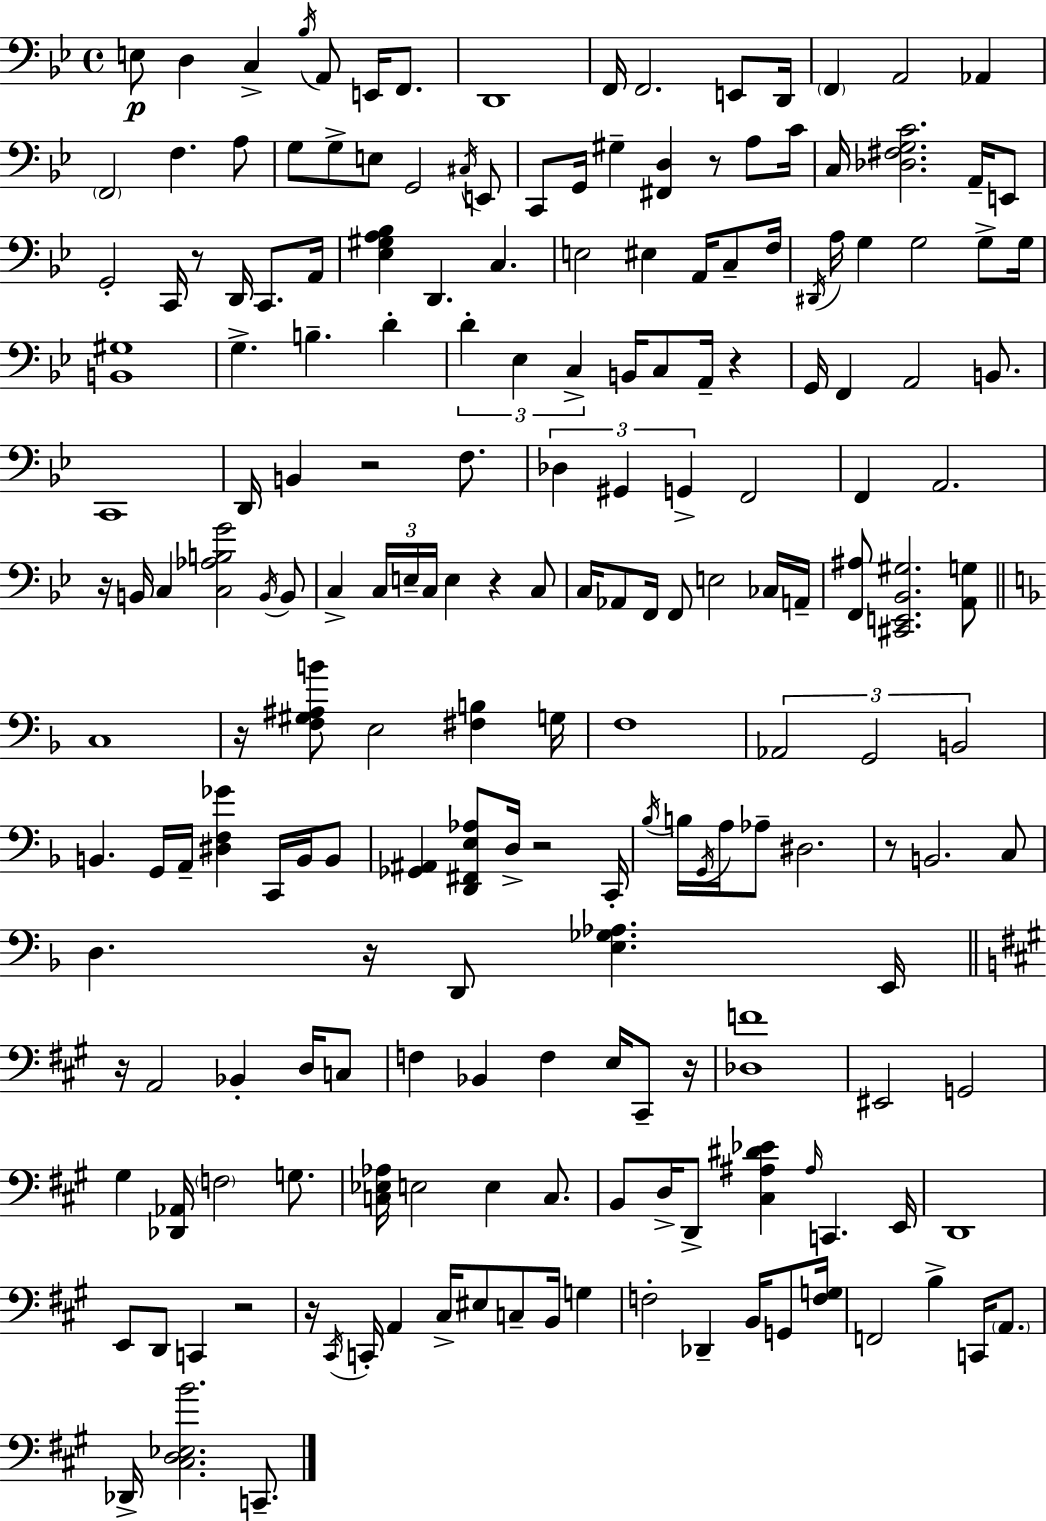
E3/e D3/q C3/q {Bb3/s} A2/e E2/s F2/e. D2/w F2/s F2/h. E2/e D2/s F2/q A2/h Ab2/q F2/h F3/q. A3/e G3/e G3/e E3/e G2/h {C#3/s} E2/e C2/e G2/s G#3/q [F#2,D3]/q R/e A3/e C4/s C3/s [Db3,F#3,G3,C4]/h. A2/s E2/e G2/h C2/s R/e D2/s C2/e. A2/s [Eb3,G#3,A3,Bb3]/q D2/q. C3/q. E3/h E#3/q A2/s C3/e F3/s {D#2/s} A3/s G3/q G3/h G3/e G3/s [B2,G#3]/w G3/q. B3/q. D4/q 3(D4/q Eb3/q C3/q) B2/s C3/e A2/s R/q G2/s F2/q A2/h B2/e. C2/w D2/s B2/q R/h F3/e. 3(Db3/q G#2/q G2/q) F2/h F2/q A2/h. R/s B2/s C3/q [C3,Ab3,B3,G4]/h {B2/s} B2/e C3/q 3(C3/s E3/s C3/s) E3/q R/q C3/e C3/s Ab2/e F2/s F2/e E3/h Cb3/s A2/s [F2,A#3]/e [C#2,E2,Bb2,G#3]/h. [A2,G3]/e C3/w R/s [F3,G#3,A#3,B4]/e E3/h [F#3,B3]/q G3/s F3/w 3(Ab2/h G2/h B2/h) B2/q. G2/s A2/s [D#3,F3,Gb4]/q C2/s B2/s B2/e [Gb2,A#2]/q [D2,F#2,E3,Ab3]/e D3/s R/h C2/s {Bb3/s} B3/s {G2/s} A3/s Ab3/e D#3/h. R/e B2/h. C3/e D3/q. R/s D2/e [E3,Gb3,Ab3]/q. E2/s R/s A2/h Bb2/q D3/s C3/e F3/q Bb2/q F3/q E3/s C#2/e R/s [Db3,F4]/w E#2/h G2/h G#3/q [Db2,Ab2]/s F3/h G3/e. [C3,Eb3,Ab3]/s E3/h E3/q C3/e. B2/e D3/s D2/e [C#3,A#3,D#4,Eb4]/q {A#3/s} C2/q. E2/s D2/w E2/e D2/e C2/q R/h R/s {C#2/s} C2/s A2/q C#3/s E#3/e C3/e B2/s G3/q F3/h Db2/q B2/s G2/e [F3,G3]/s F2/h B3/q C2/s A2/e. Db2/s [C#3,D3,Eb3,B4]/h. C2/e.